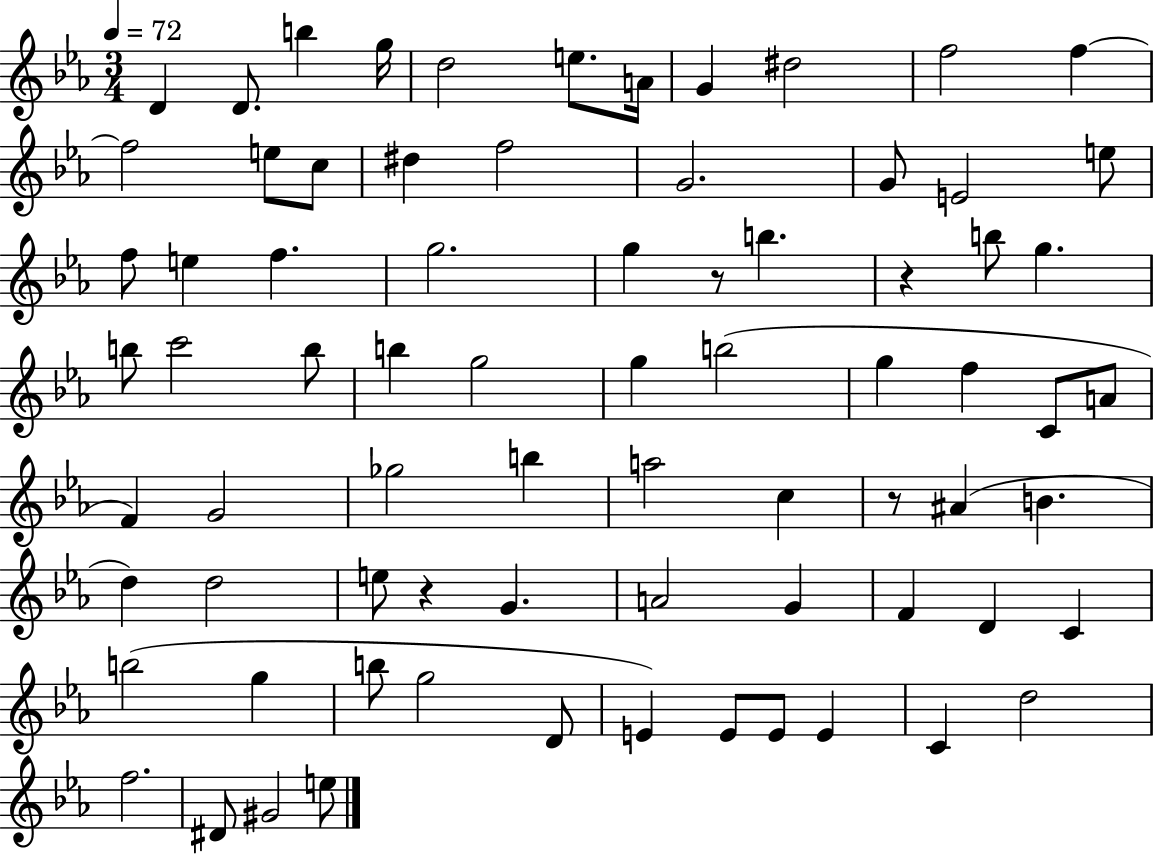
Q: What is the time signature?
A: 3/4